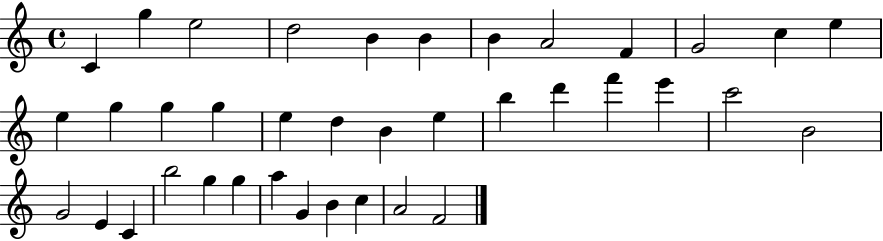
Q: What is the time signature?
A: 4/4